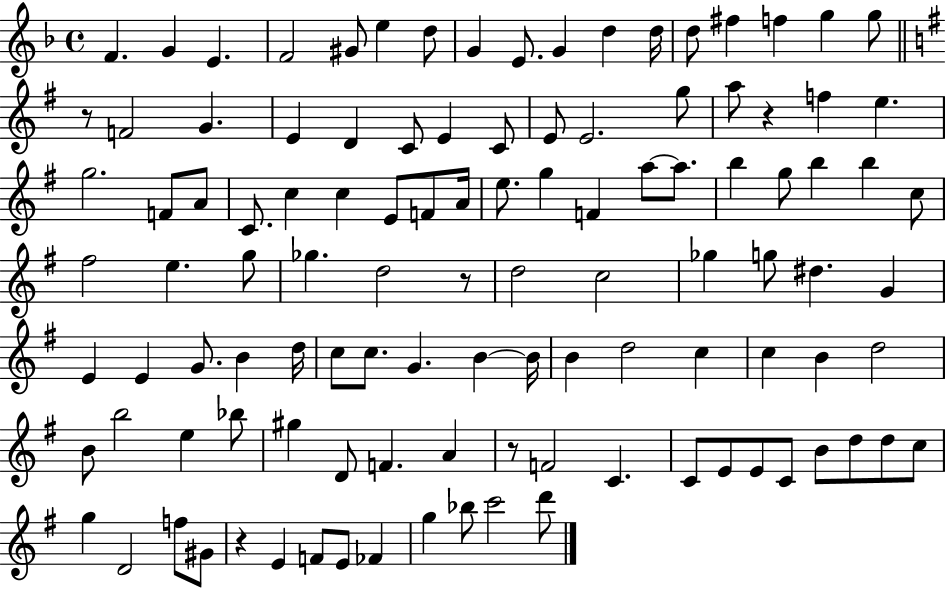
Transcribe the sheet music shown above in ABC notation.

X:1
T:
M:C
L:1/8
K:F
F3 G2 E3 | F4 ^G e2 d | G2 E3/2 G2 d2 d/2 | d ^f2 =f2 g2 g ||
K:G
z =F4 G3 | E2 D2 C E2 C | E E6 g | a z2 =f2 e3 |
g6 =F A | C3/2 c2 c2 E =F A/2 | e3/2 g2 =F2 a- a3/2 | b2 g b2 b2 c |
f4 e3 g | _g3 d4 z | d4 c4 | _g2 =g ^d3 =G2 |
E2 E2 G3/2 B2 d/2 | c c3/2 G3 B2- B/2 | B2 d4 c2 | c2 B2 d4 |
B b4 e2 _b | ^g2 D =F3 A2 | z =F4 C3 | C E E C B d d c |
g2 D4 =f ^G | z2 E2 =F E _F2 | g2 _b c'4 d' |]